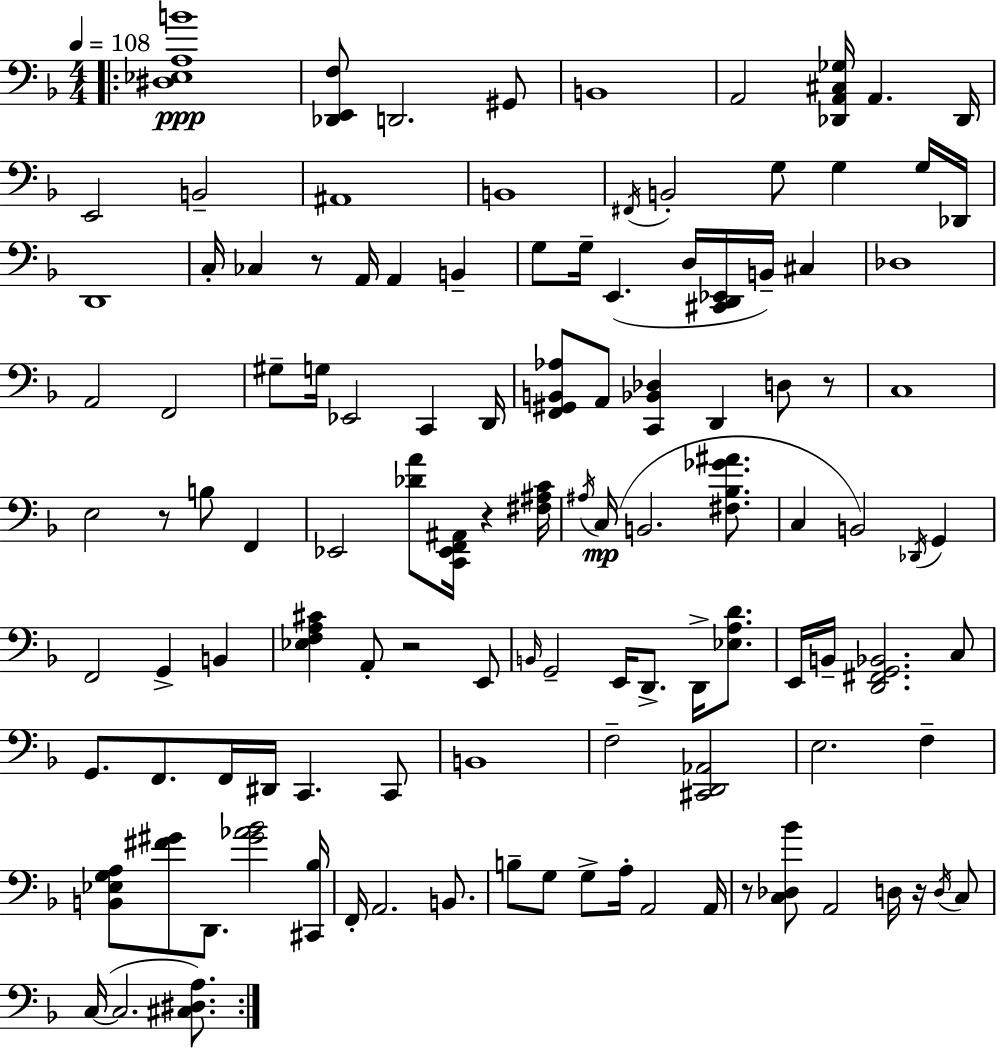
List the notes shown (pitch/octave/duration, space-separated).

[D#3,Eb3,A3,B4]/w [Db2,E2,F3]/e D2/h. G#2/e B2/w A2/h [Db2,A2,C#3,Gb3]/s A2/q. Db2/s E2/h B2/h A#2/w B2/w {F#2/s} B2/h G3/e G3/q G3/s Db2/s D2/w C3/s Cb3/q R/e A2/s A2/q B2/q G3/e G3/s E2/q. D3/s [C#2,D2,Eb2]/s B2/s C#3/q Db3/w A2/h F2/h G#3/e G3/s Eb2/h C2/q D2/s [F2,G#2,B2,Ab3]/e A2/e [C2,Bb2,Db3]/q D2/q D3/e R/e C3/w E3/h R/e B3/e F2/q Eb2/h [Db4,A4]/e [C2,Eb2,F2,A#2]/s R/q [F#3,A#3,C4]/s {A#3/s} C3/s B2/h. [F#3,Bb3,Gb4,A#4]/e. C3/q B2/h {Db2/s} G2/q F2/h G2/q B2/q [Eb3,F3,A3,C#4]/q A2/e R/h E2/e {B2/s} G2/h E2/s D2/e. D2/s [Eb3,A3,D4]/e. E2/s B2/s [D2,F#2,G2,Bb2]/h. C3/e G2/e. F2/e. F2/s D#2/s C2/q. C2/e B2/w F3/h [C#2,D2,Ab2]/h E3/h. F3/q [B2,Eb3,G3,A3]/e [F#4,G#4]/e D2/e. [G#4,Ab4,Bb4]/h [C#2,Bb3]/s F2/s A2/h. B2/e. B3/e G3/e G3/e A3/s A2/h A2/s R/e [C3,Db3,Bb4]/e A2/h D3/s R/s {D3/s} C3/e C3/s C3/h. [C#3,D#3,A3]/e.